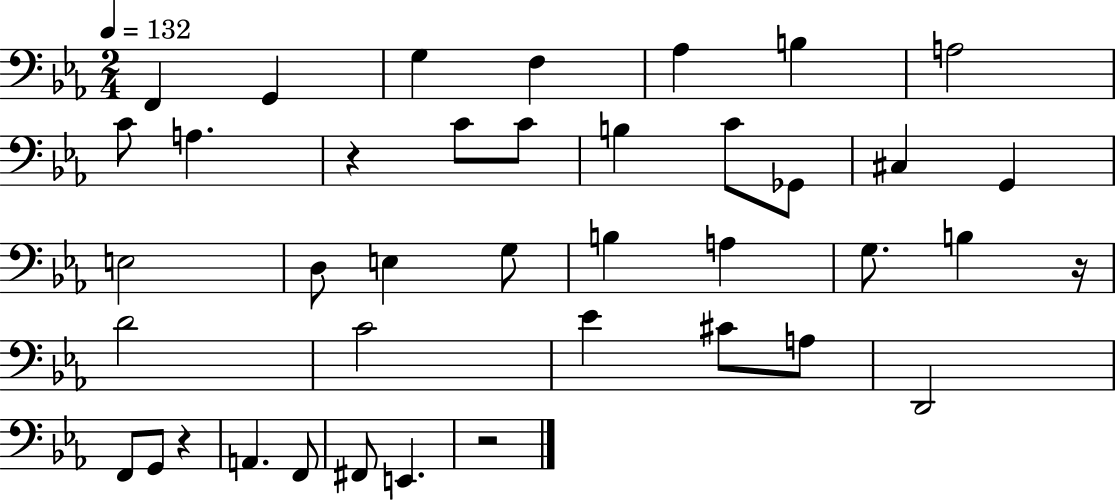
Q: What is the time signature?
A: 2/4